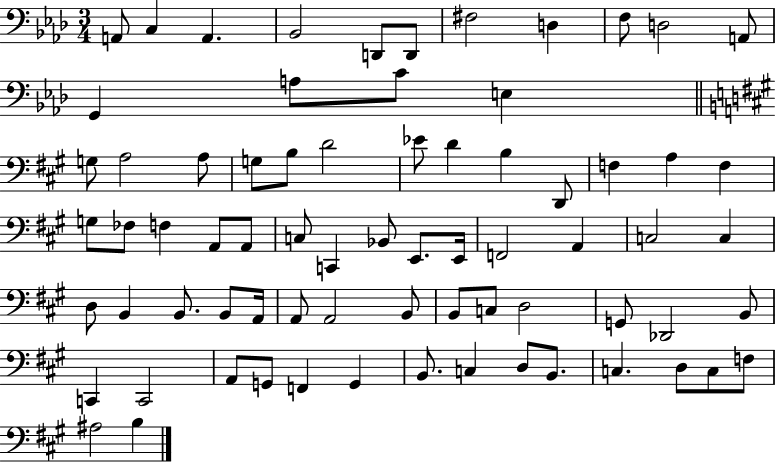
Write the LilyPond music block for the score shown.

{
  \clef bass
  \numericTimeSignature
  \time 3/4
  \key aes \major
  a,8 c4 a,4. | bes,2 d,8 d,8 | fis2 d4 | f8 d2 a,8 | \break g,4 a8 c'8 e4 | \bar "||" \break \key a \major g8 a2 a8 | g8 b8 d'2 | ees'8 d'4 b4 d,8 | f4 a4 f4 | \break g8 fes8 f4 a,8 a,8 | c8 c,4 bes,8 e,8. e,16 | f,2 a,4 | c2 c4 | \break d8 b,4 b,8. b,8 a,16 | a,8 a,2 b,8 | b,8 c8 d2 | g,8 des,2 b,8 | \break c,4 c,2 | a,8 g,8 f,4 g,4 | b,8. c4 d8 b,8. | c4. d8 c8 f8 | \break ais2 b4 | \bar "|."
}